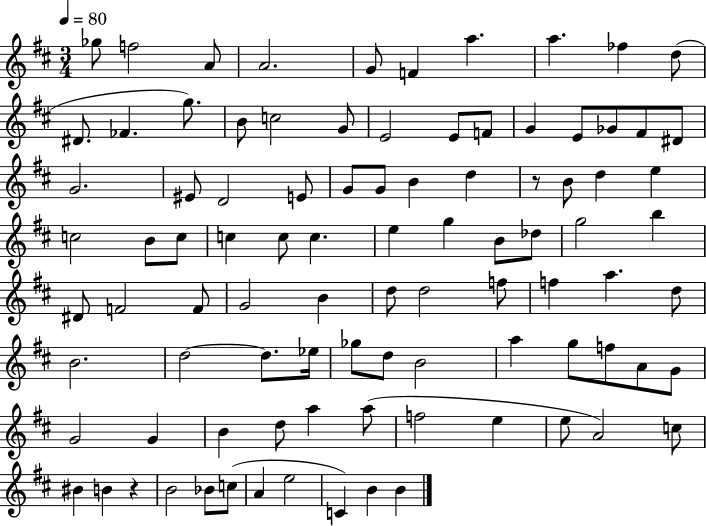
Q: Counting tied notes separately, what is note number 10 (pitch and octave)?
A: D5